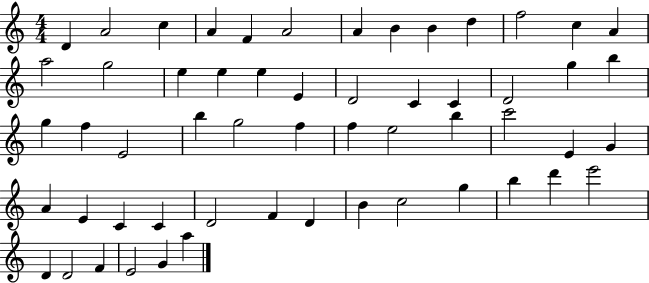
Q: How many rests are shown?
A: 0